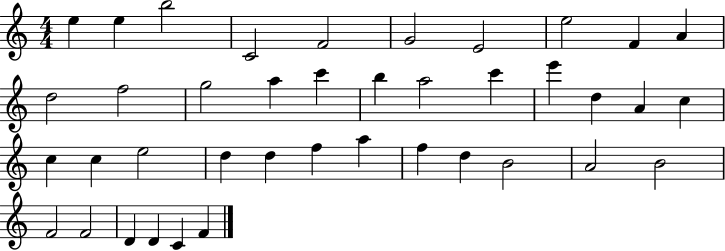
E5/q E5/q B5/h C4/h F4/h G4/h E4/h E5/h F4/q A4/q D5/h F5/h G5/h A5/q C6/q B5/q A5/h C6/q E6/q D5/q A4/q C5/q C5/q C5/q E5/h D5/q D5/q F5/q A5/q F5/q D5/q B4/h A4/h B4/h F4/h F4/h D4/q D4/q C4/q F4/q